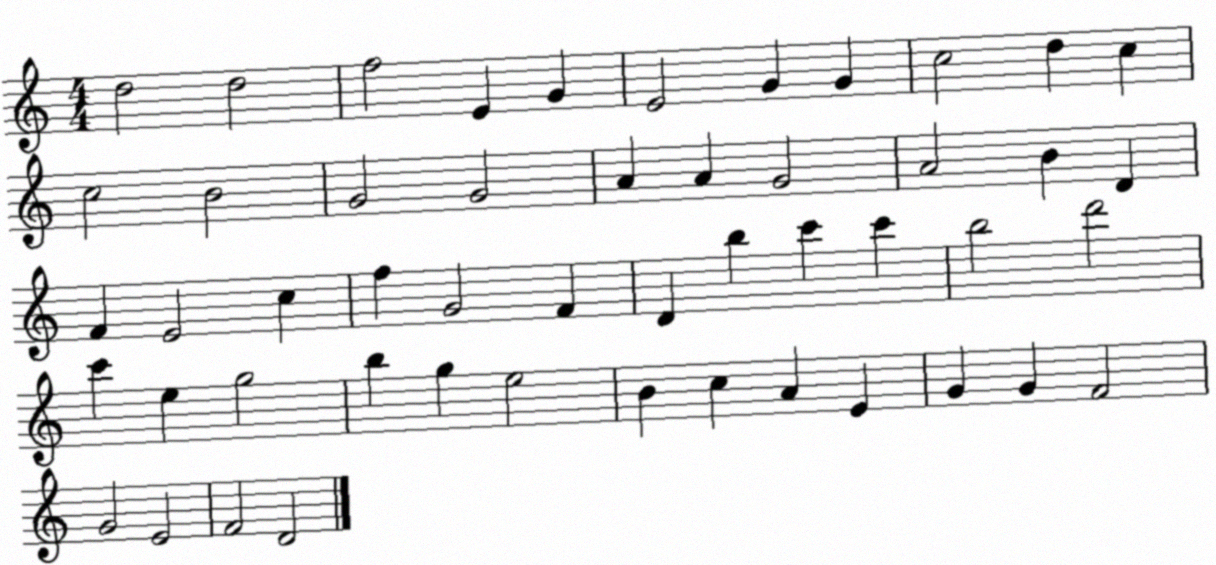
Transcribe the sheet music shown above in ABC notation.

X:1
T:
M:4/4
L:1/8
K:C
d4 d4 | f4 E2 G2 | E4 G2 G2 | c4 d2 c2 |
c4 B4 | G4 G4 | A2 A2 G4 | A4 B2 D2 |
F2 E4 c2 | f2 G4 F2 | D2 b2 c'2 c'2 | b4 d'4 |
c'2 e2 g4 | b2 g2 e4 | B2 c2 A2 E2 | G2 G2 F4 |
G4 E4 | F4 D4 |]